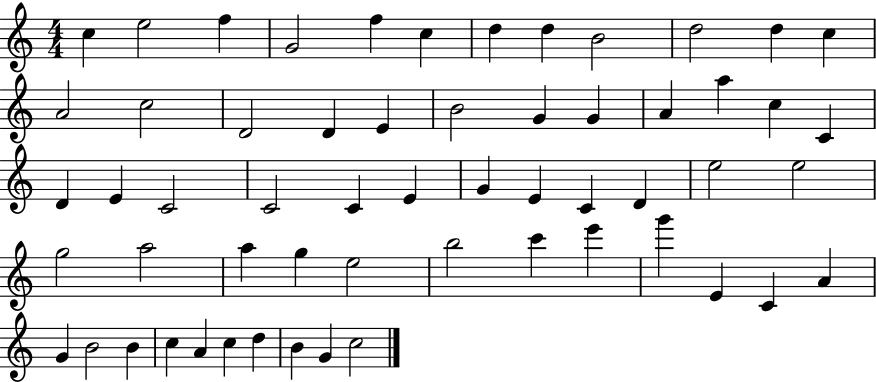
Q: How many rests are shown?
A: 0